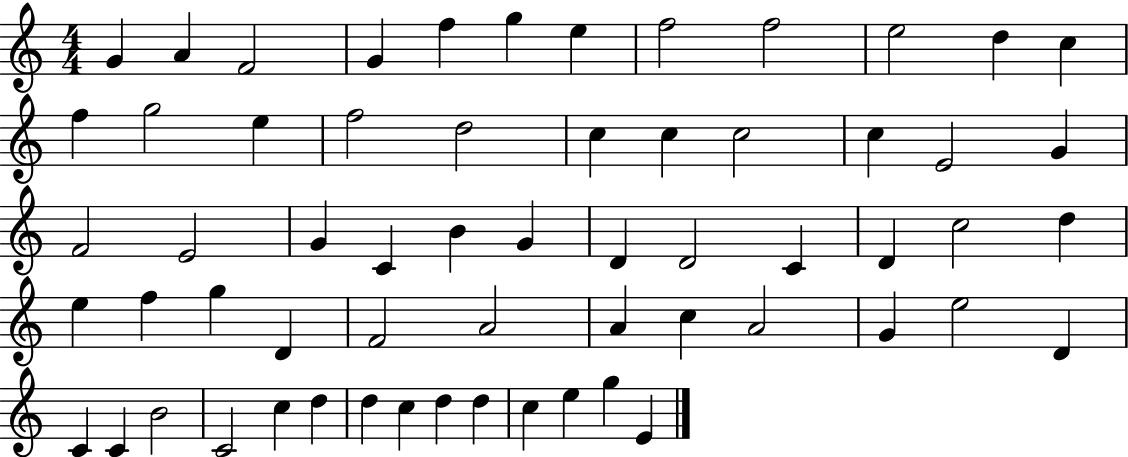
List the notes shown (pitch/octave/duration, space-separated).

G4/q A4/q F4/h G4/q F5/q G5/q E5/q F5/h F5/h E5/h D5/q C5/q F5/q G5/h E5/q F5/h D5/h C5/q C5/q C5/h C5/q E4/h G4/q F4/h E4/h G4/q C4/q B4/q G4/q D4/q D4/h C4/q D4/q C5/h D5/q E5/q F5/q G5/q D4/q F4/h A4/h A4/q C5/q A4/h G4/q E5/h D4/q C4/q C4/q B4/h C4/h C5/q D5/q D5/q C5/q D5/q D5/q C5/q E5/q G5/q E4/q